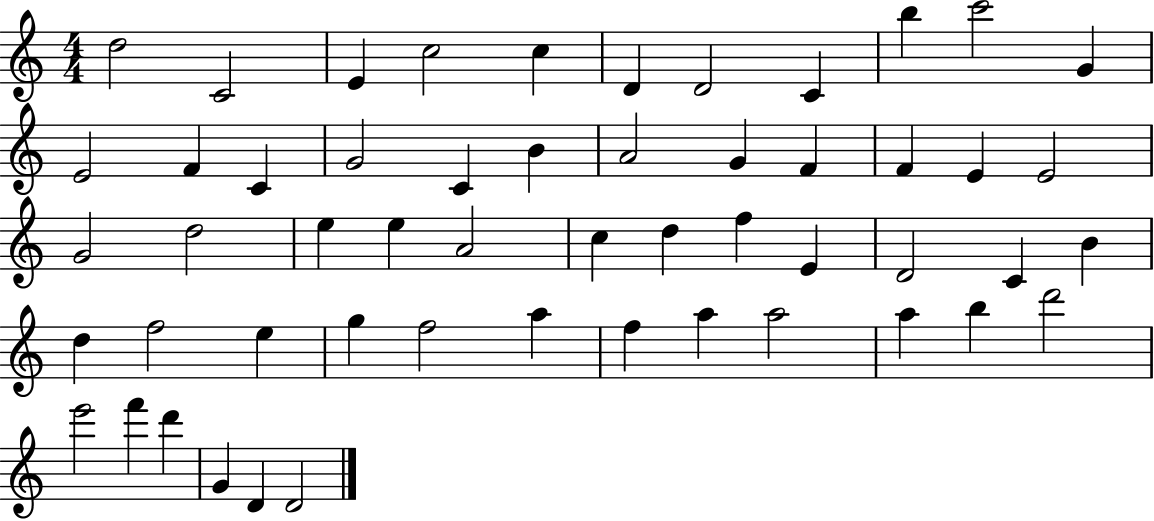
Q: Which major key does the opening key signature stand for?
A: C major